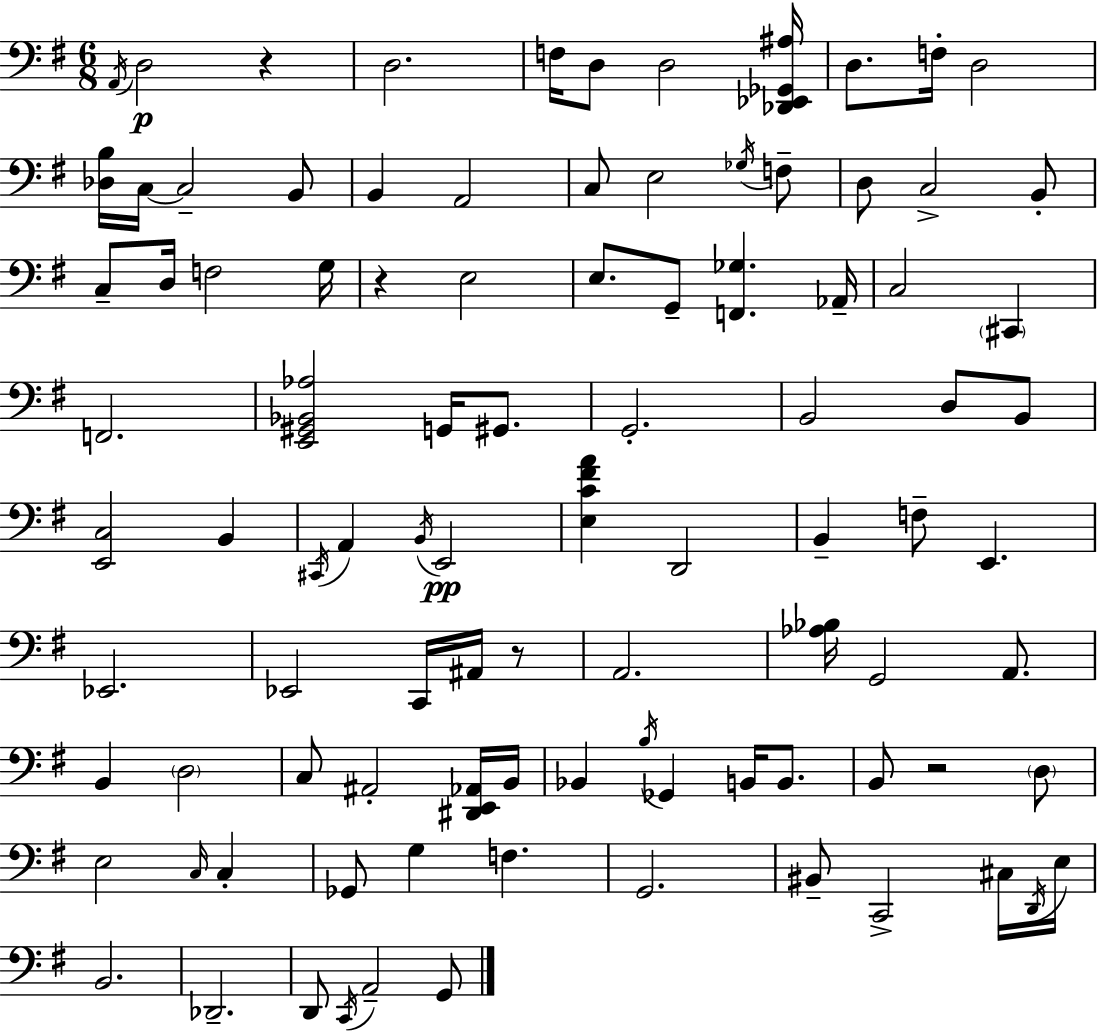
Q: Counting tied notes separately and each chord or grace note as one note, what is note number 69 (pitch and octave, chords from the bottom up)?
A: B3